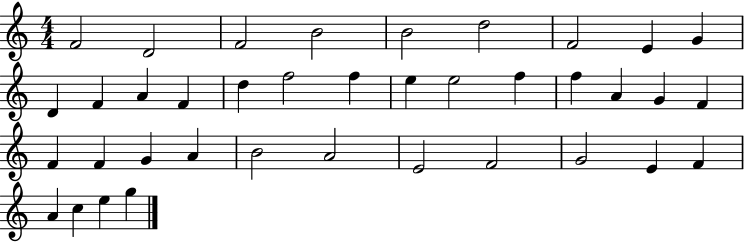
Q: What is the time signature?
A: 4/4